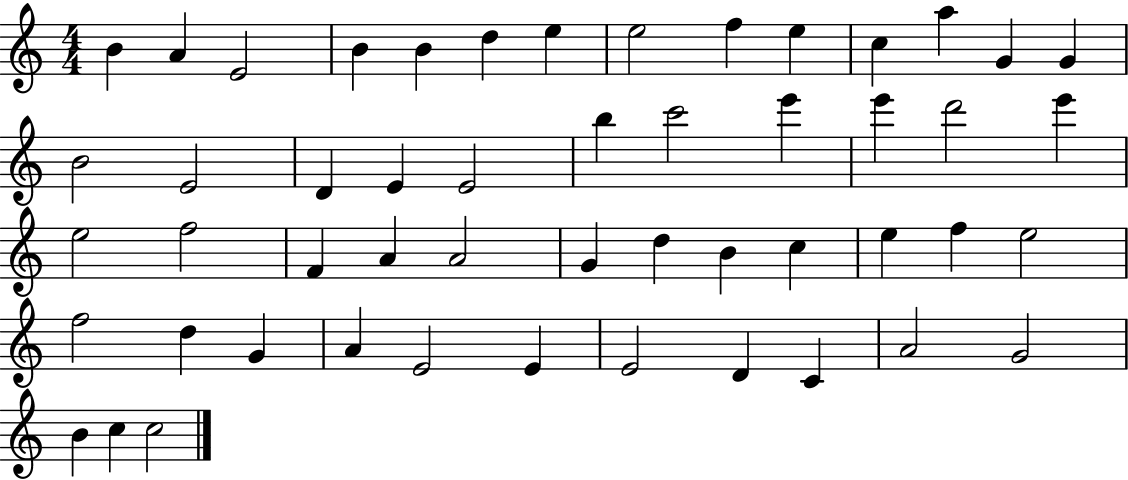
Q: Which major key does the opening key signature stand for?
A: C major